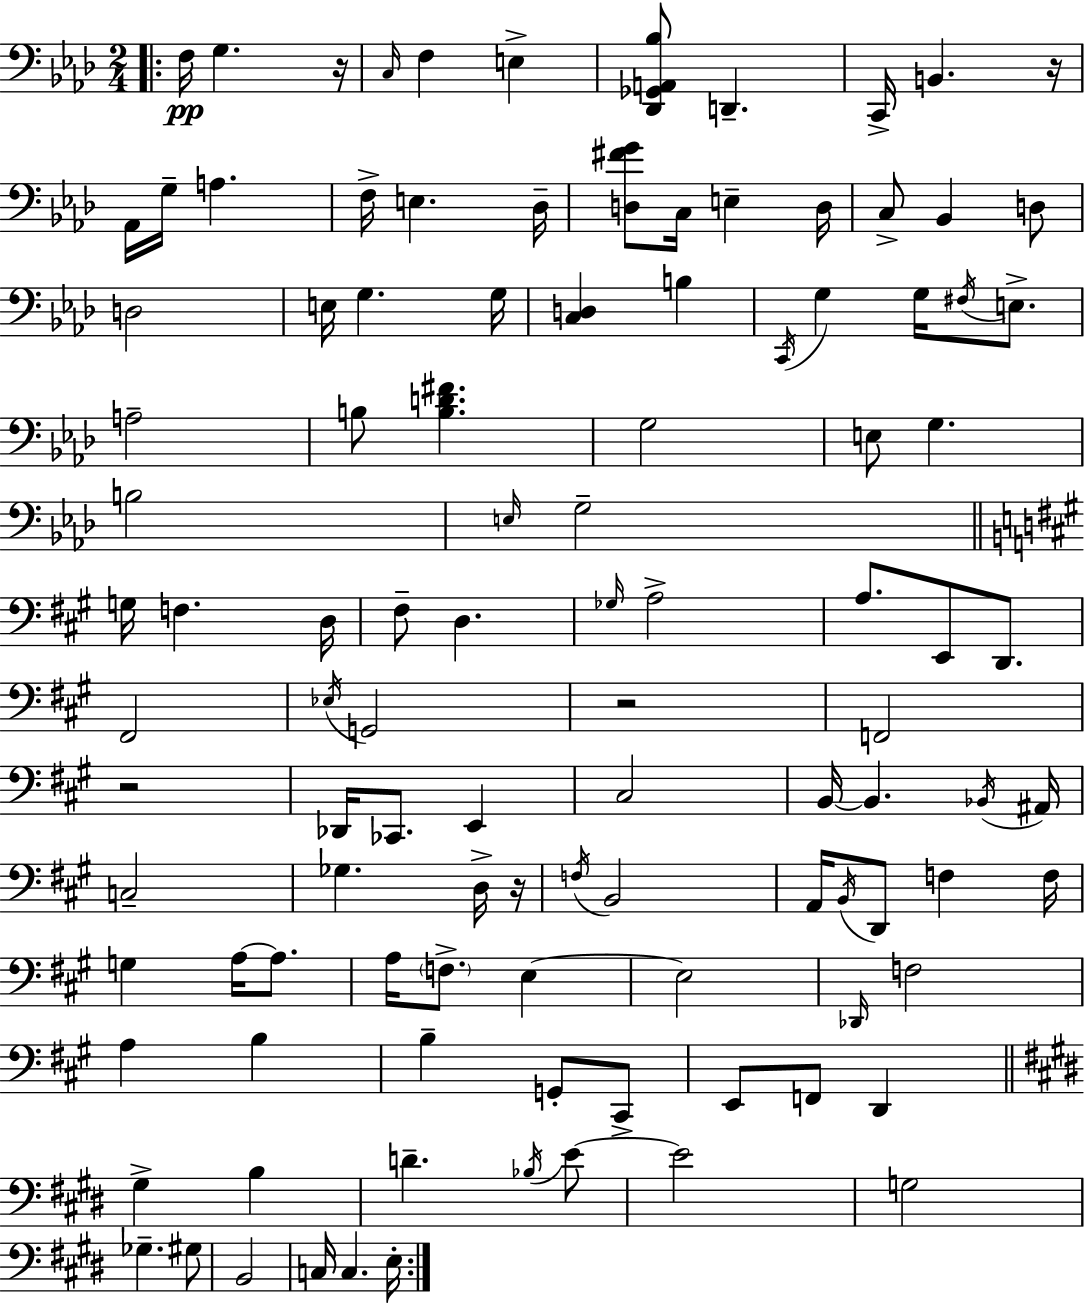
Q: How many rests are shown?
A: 5